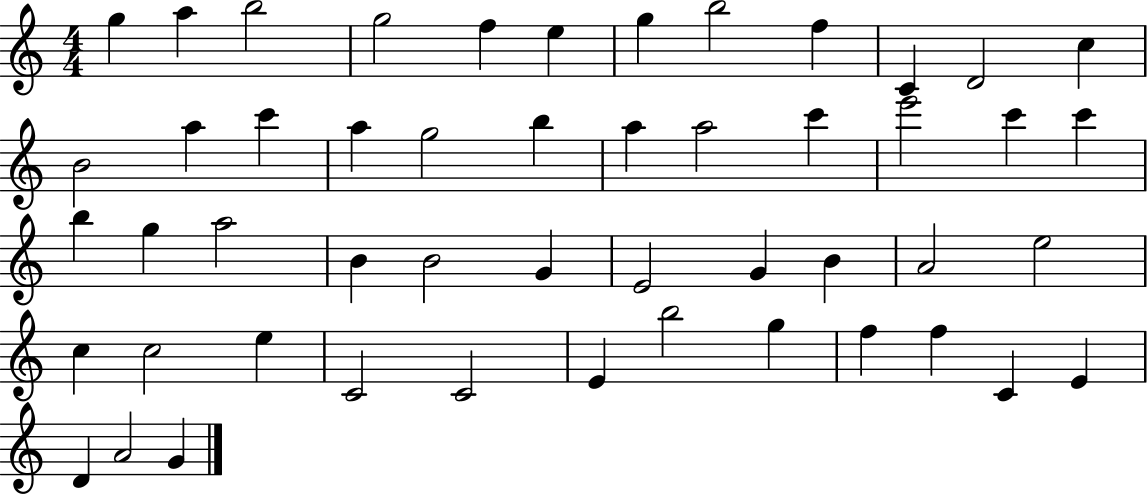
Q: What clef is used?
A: treble